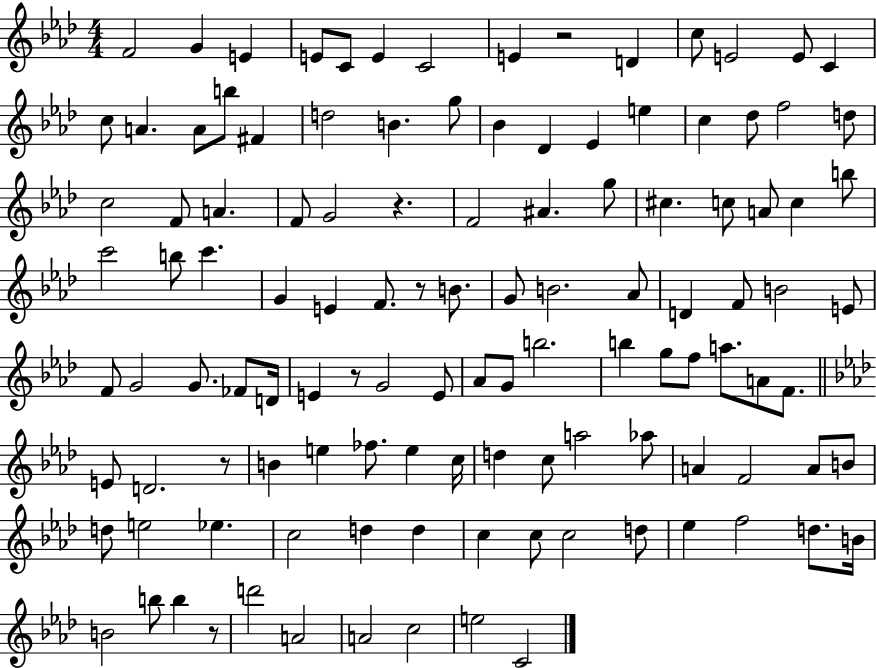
F4/h G4/q E4/q E4/e C4/e E4/q C4/h E4/q R/h D4/q C5/e E4/h E4/e C4/q C5/e A4/q. A4/e B5/e F#4/q D5/h B4/q. G5/e Bb4/q Db4/q Eb4/q E5/q C5/q Db5/e F5/h D5/e C5/h F4/e A4/q. F4/e G4/h R/q. F4/h A#4/q. G5/e C#5/q. C5/e A4/e C5/q B5/e C6/h B5/e C6/q. G4/q E4/q F4/e. R/e B4/e. G4/e B4/h. Ab4/e D4/q F4/e B4/h E4/e F4/e G4/h G4/e. Fb4/e D4/s E4/q R/e G4/h E4/e Ab4/e G4/e B5/h. B5/q G5/e F5/e A5/e. A4/e F4/e. E4/e D4/h. R/e B4/q E5/q Fb5/e. E5/q C5/s D5/q C5/e A5/h Ab5/e A4/q F4/h A4/e B4/e D5/e E5/h Eb5/q. C5/h D5/q D5/q C5/q C5/e C5/h D5/e Eb5/q F5/h D5/e. B4/s B4/h B5/e B5/q R/e D6/h A4/h A4/h C5/h E5/h C4/h